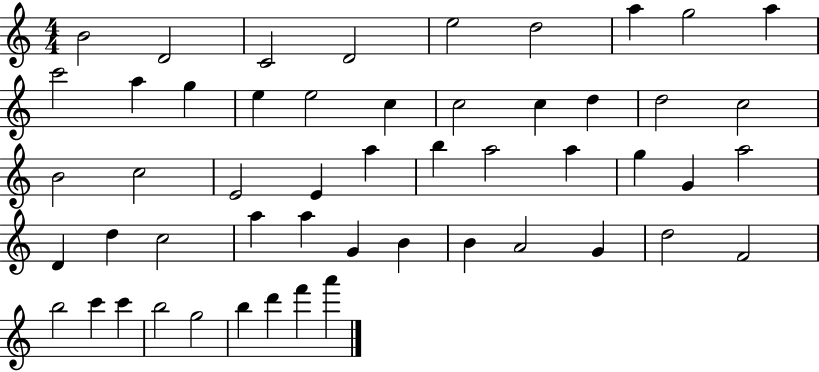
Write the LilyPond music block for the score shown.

{
  \clef treble
  \numericTimeSignature
  \time 4/4
  \key c \major
  b'2 d'2 | c'2 d'2 | e''2 d''2 | a''4 g''2 a''4 | \break c'''2 a''4 g''4 | e''4 e''2 c''4 | c''2 c''4 d''4 | d''2 c''2 | \break b'2 c''2 | e'2 e'4 a''4 | b''4 a''2 a''4 | g''4 g'4 a''2 | \break d'4 d''4 c''2 | a''4 a''4 g'4 b'4 | b'4 a'2 g'4 | d''2 f'2 | \break b''2 c'''4 c'''4 | b''2 g''2 | b''4 d'''4 f'''4 a'''4 | \bar "|."
}